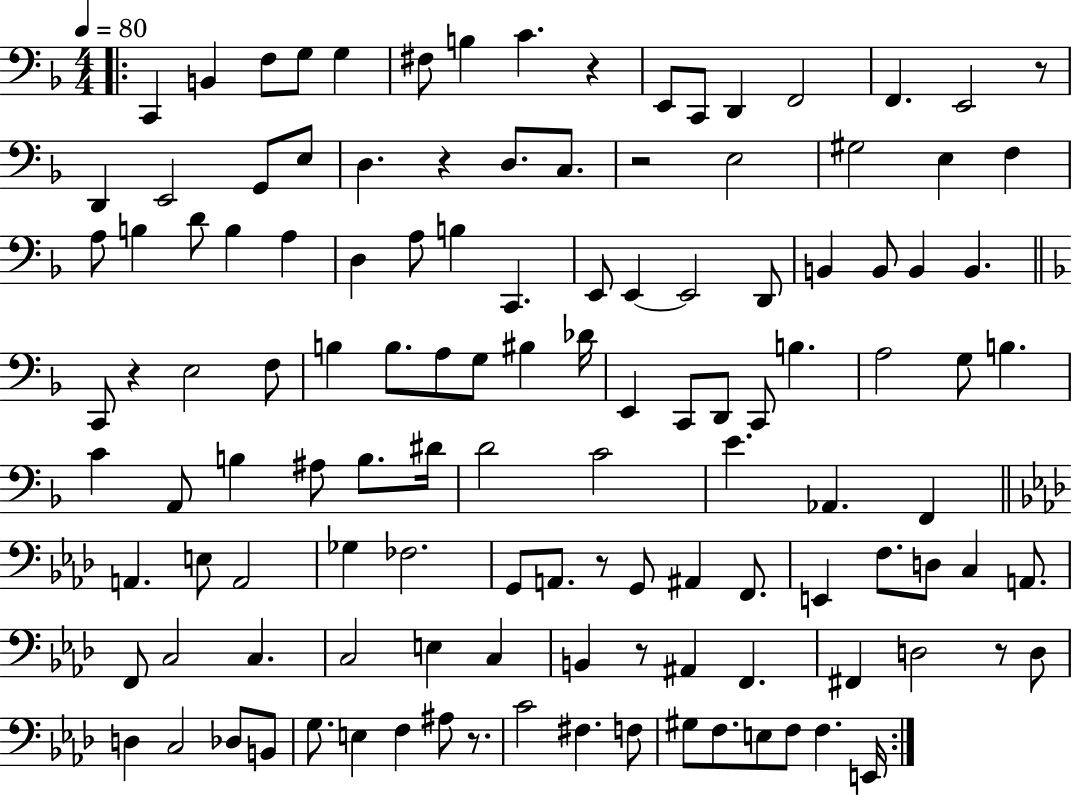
X:1
T:
M:4/4
L:1/8
Q:1/4=80
K:F clef=bass
|: C,,2 =B,,2 F, G, G,2 | ^F, =B,2 C3 z2 | E,, C,, D,,2 F,,4 | F,,3 E,,4 z |
D,,2 E,,4 G,, E, | D,3 z2 D,3/2 C,3/2 | z4 E,4 | ^G,4 E,2 F,2 |
A, =B,2 D =B,2 A,2 | D,2 A, =B,2 C,,3 | E,, E,,2- E,,4 D,, | =B,,2 =B,, =B,,2 =B,,3 ||
K:F clef=bass
C,, z2 E,4 F, | =B,2 =B,3/2 A, G, ^B,2 _D/2 | E,,2 C,, D,, C,, =B,3 | A,4 G, =B,3 |
C2 A,, =B,2 ^A, =B,3/2 ^D/2 | D4 C4 | E3 _A,,3 F,,2 ||
K:Fm clef=bass
=A,,3 =E, =A,,4 | _G,2 _F,6 | G,, =A,,3/2 z G,, ^A,,2 F,,3/2 | =E,,2 F,3/2 =D, C,2 =A,,3/2 |
F,, C,4 C,3 | C,4 =E,2 C,2 | =B,,2 z ^A,,2 F,,3 | ^F,,2 =D,4 z =D, |
=D,2 C,4 _D, =B,, | G,3/2 =E,2 F,2 ^A, z3/2 | C4 ^F,3 =F, | ^G, F,3/2 =E, F, F,3 =E,,/2 :|